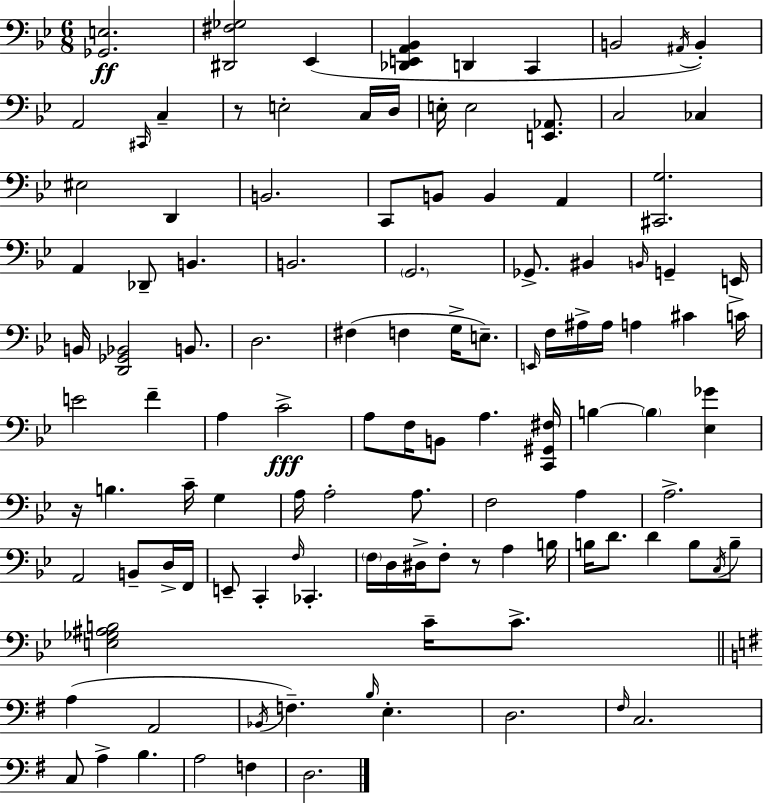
{
  \clef bass
  \numericTimeSignature
  \time 6/8
  \key bes \major
  <ges, e>2.\ff | <dis, fis ges>2 ees,4( | <des, e, a, bes,>4 d,4 c,4 | b,2 \acciaccatura { ais,16 }) b,4-. | \break a,2 \grace { cis,16 } c4-- | r8 e2-. c16 d16 | e16-. e2 <e, aes,>8. | c2 ces4 | \break eis2 d,4 | b,2. | c,8 b,8 b,4 a,4 | <cis, g>2. | \break a,4 des,8-- b,4. | b,2. | \parenthesize g,2. | ges,8.-> bis,4 \grace { b,16 } g,4-- e,16-> | \break b,16 <d, ges, bes,>2 b,8. | d2. | fis4( f4 g16-> e8.--) | \grace { e,16 } f16 ais16-> ais16 a4 cis'4 c'16 | \break e'2 f'4-- | a4 c'2->\fff | a8 f16 b,8 a4. <c, gis, fis>16 | b4~ \parenthesize b4 <ees ges'>4 | \break r16 b4. c'16-- g4 | a16 a2-. a8. | f2 a4 | a2.-> | \break a,2 b,8-- d16-> f,16 | e,8-- c,4-. \grace { f16 } ces,4.-. | \parenthesize f16 d16 dis16-> f8-. r8 a4 b16 | b16 d'8. d'4 b8 \acciaccatura { c16 } b8-- | \break <e ges ais b>2 c'16-- c'8.-> | \bar "||" \break \key g \major a4( a,2 | \acciaccatura { bes,16 } f4.--) \grace { b16 } e4.-. | d2. | \grace { fis16 } c2. | \break c8 a4-> b4. | a2 f4 | d2. | \bar "|."
}